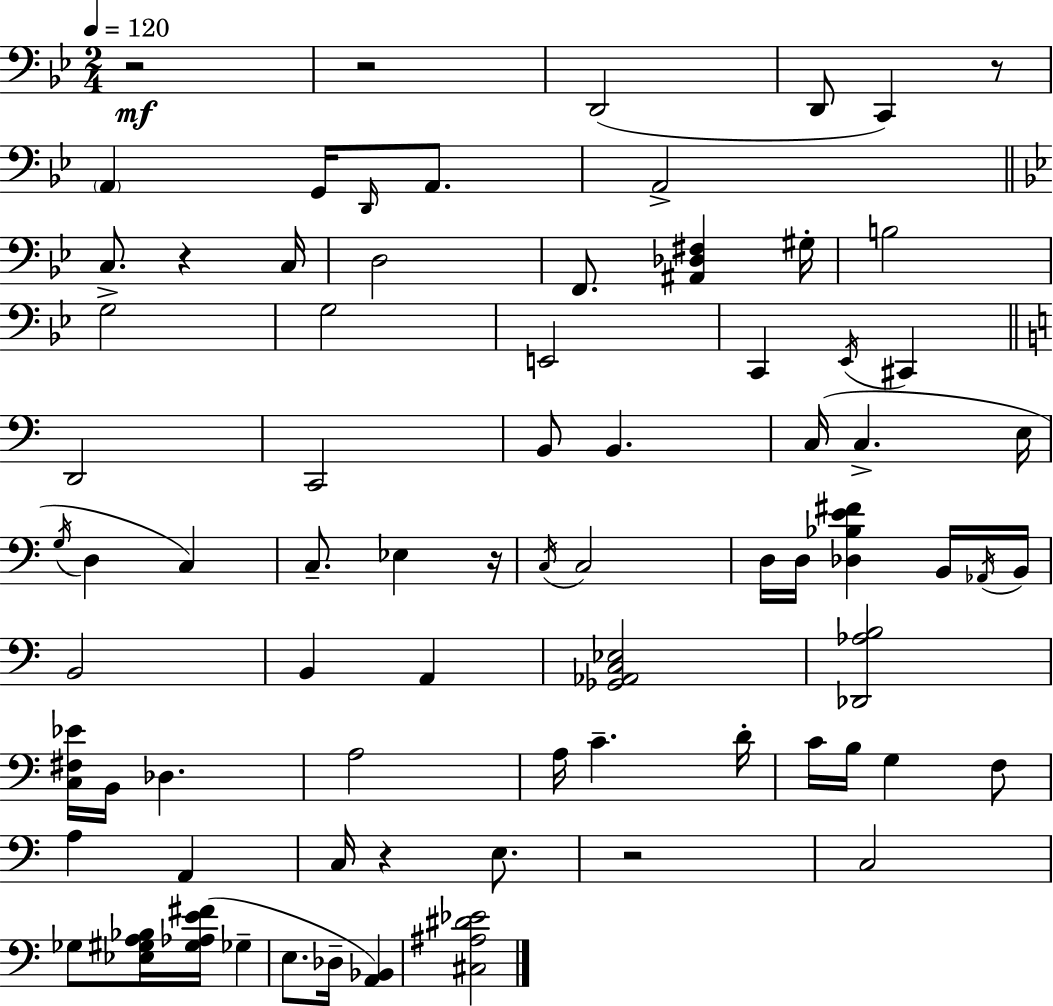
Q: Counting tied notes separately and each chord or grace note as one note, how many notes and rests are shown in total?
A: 77